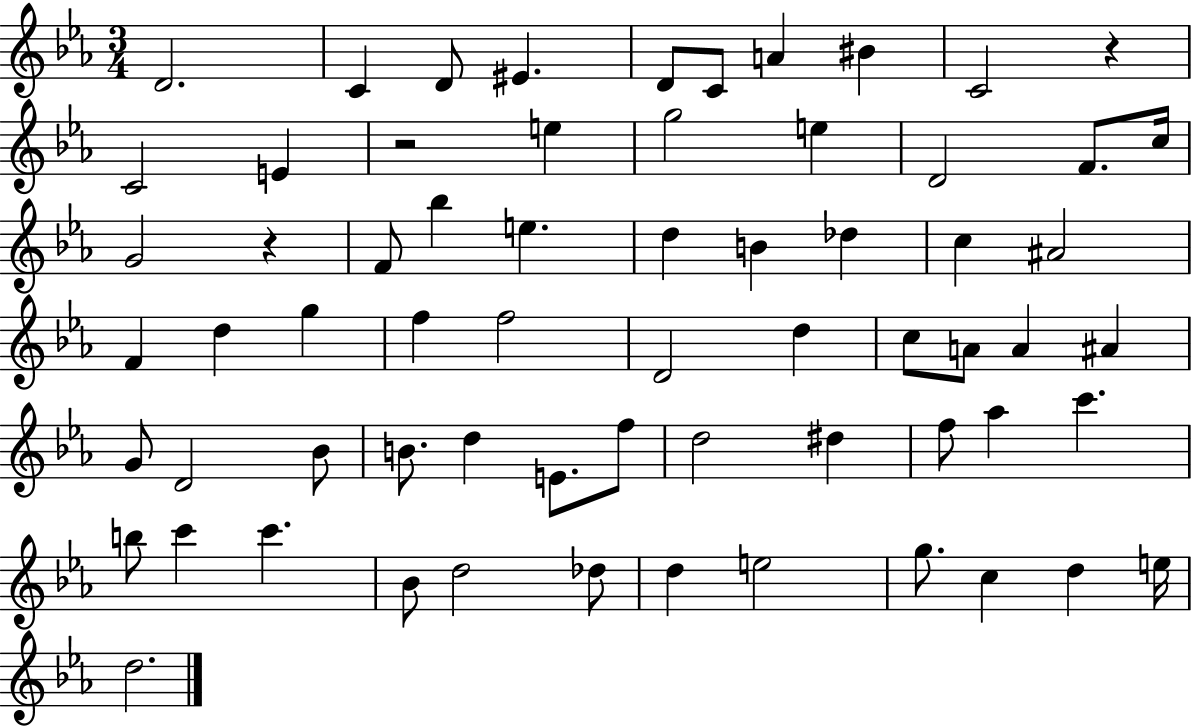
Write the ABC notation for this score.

X:1
T:
M:3/4
L:1/8
K:Eb
D6 | C2 D ^E3 | D C =A2 ^B2 | C4 z2 |
C4 =E2 | z4 =e2 | g4 =e2 | D4 F3/2 c/2 |
G4 z2 | F b2 =e3 | d2 =B2 _d2 | c2 ^A4 |
F2 d2 g2 | f2 f4 | D4 d2 | c =A =A2 ^A2 |
G D4 B | =B3/2 d2 =E3/2 f | d4 ^d2 | f a2 c'3 |
=b c'2 c'3 | B d4 _d | d2 =e4 | g3/2 c2 d2 =e/2 |
d6 |]